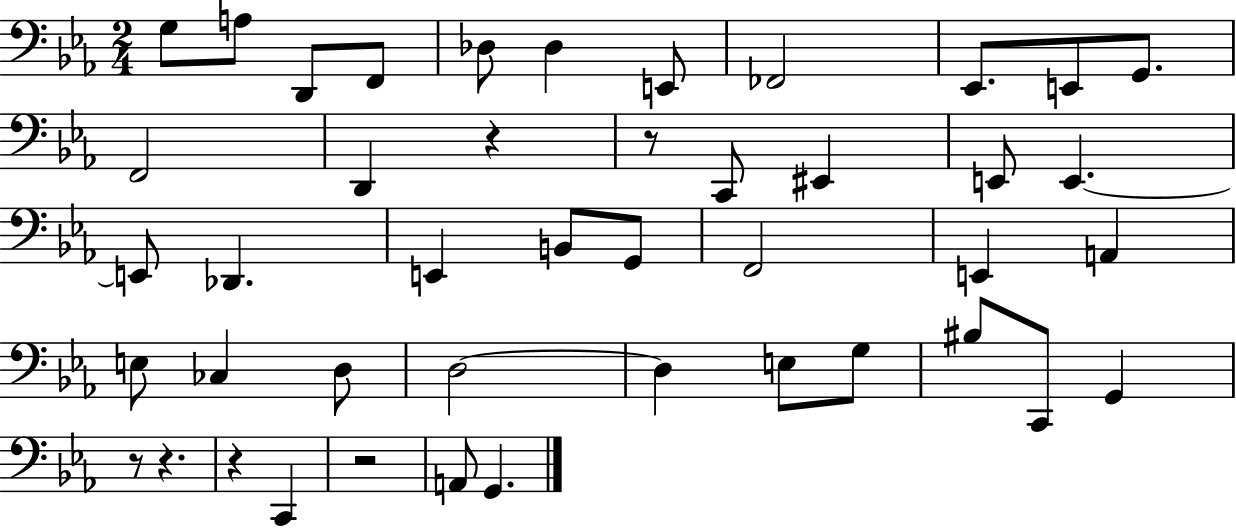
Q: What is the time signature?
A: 2/4